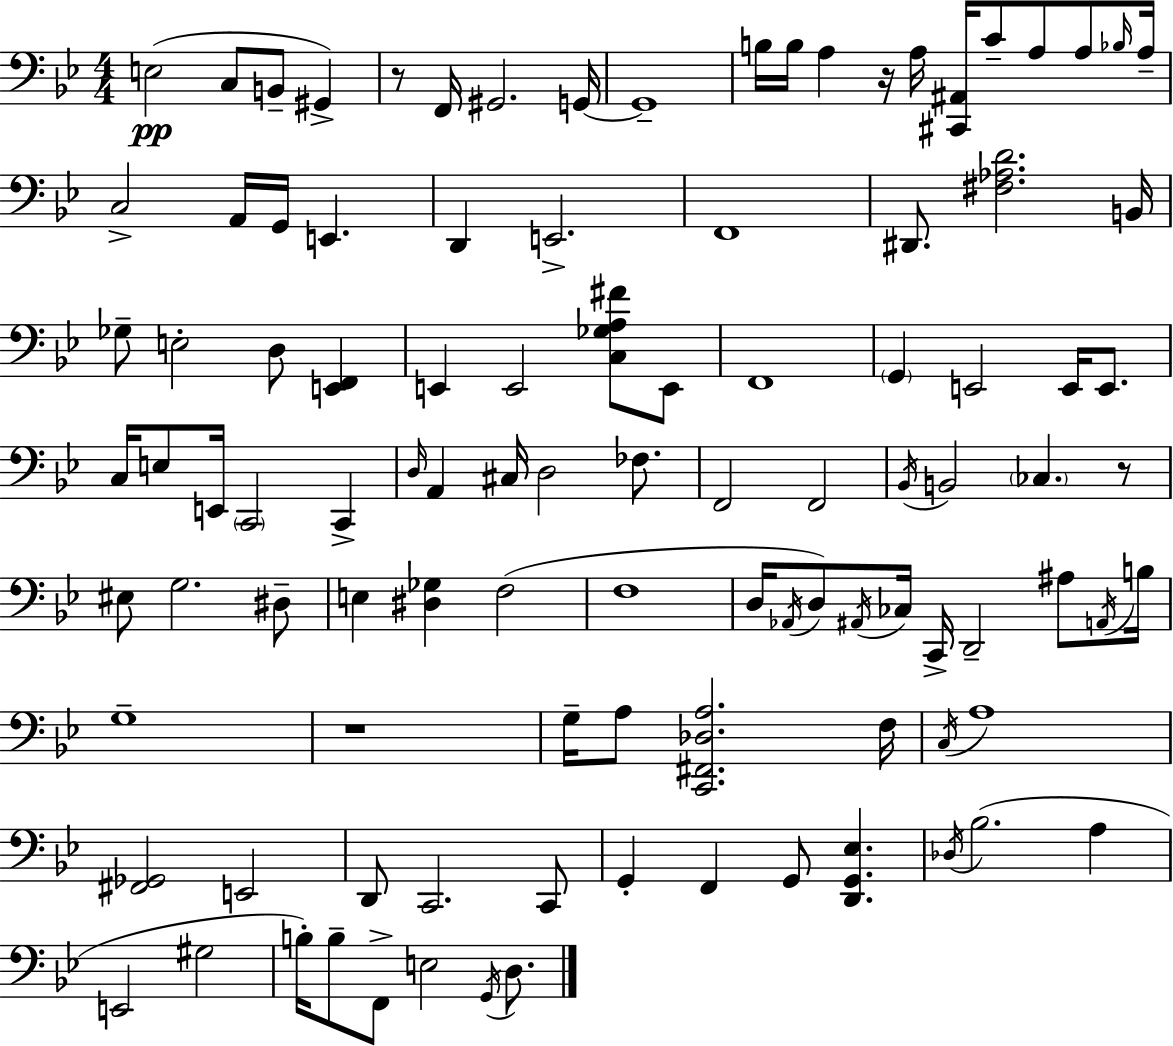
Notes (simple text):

E3/h C3/e B2/e G#2/q R/e F2/s G#2/h. G2/s G2/w B3/s B3/s A3/q R/s A3/s [C#2,A#2]/s C4/e A3/e A3/e {Bb3/s} A3/s C3/h A2/s G2/s E2/q. D2/q E2/h. F2/w D#2/e. [F#3,Ab3,D4]/h. B2/s Gb3/e E3/h D3/e [E2,F2]/q E2/q E2/h [C3,Gb3,A3,F#4]/e E2/e F2/w G2/q E2/h E2/s E2/e. C3/s E3/e E2/s C2/h C2/q {D3/s} A2/q C#3/s D3/h Fb3/e. F2/h F2/h {Bb2/s} B2/h Cb3/q. R/e E#3/e G3/h. D#3/e E3/q [D#3,Gb3]/q F3/h F3/w D3/s {Ab2/s} D3/e {A#2/s} Cb3/s C2/s D2/h A#3/e {A2/s} B3/s G3/w R/w G3/s A3/e [C2,F#2,Db3,A3]/h. F3/s {C3/s} A3/w [F#2,Gb2]/h E2/h D2/e C2/h. C2/e G2/q F2/q G2/e [D2,G2,Eb3]/q. {Db3/s} Bb3/h. A3/q E2/h G#3/h B3/s B3/e F2/e E3/h {G2/s} D3/e.